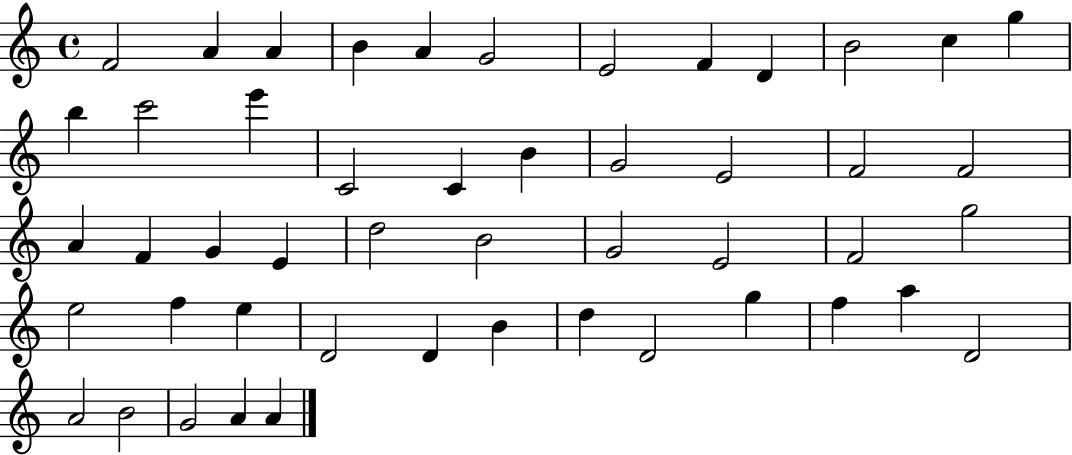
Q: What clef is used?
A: treble